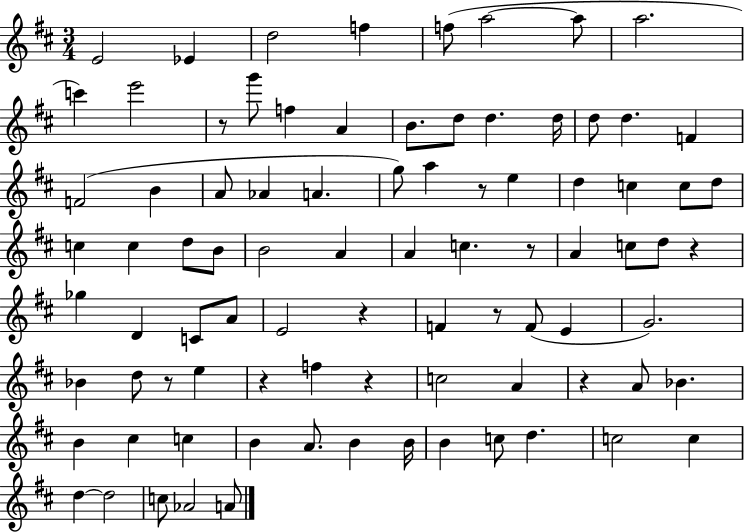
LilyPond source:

{
  \clef treble
  \numericTimeSignature
  \time 3/4
  \key d \major
  e'2 ees'4 | d''2 f''4 | f''8( a''2~ a''8 | a''2. | \break c'''4) e'''2 | r8 g'''8 f''4 a'4 | b'8. d''8 d''4. d''16 | d''8 d''4. f'4 | \break f'2( b'4 | a'8 aes'4 a'4. | g''8) a''4 r8 e''4 | d''4 c''4 c''8 d''8 | \break c''4 c''4 d''8 b'8 | b'2 a'4 | a'4 c''4. r8 | a'4 c''8 d''8 r4 | \break ges''4 d'4 c'8 a'8 | e'2 r4 | f'4 r8 f'8( e'4 | g'2.) | \break bes'4 d''8 r8 e''4 | r4 f''4 r4 | c''2 a'4 | r4 a'8 bes'4. | \break b'4 cis''4 c''4 | b'4 a'8. b'4 b'16 | b'4 c''8 d''4. | c''2 c''4 | \break d''4~ d''2 | c''8 aes'2 a'8 | \bar "|."
}